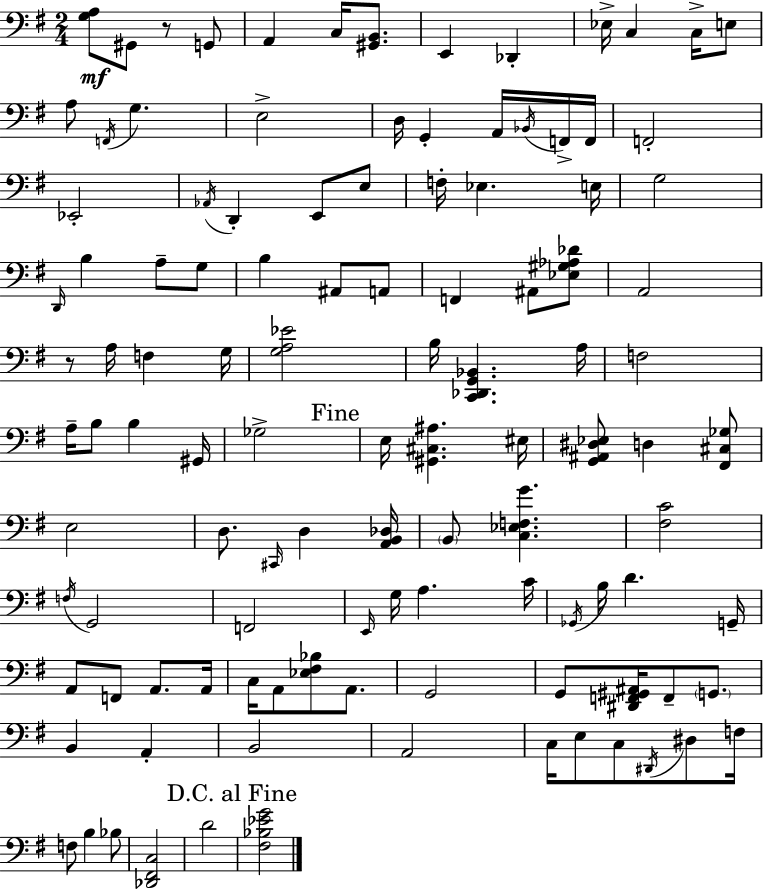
[G3,A3]/e G#2/e R/e G2/e A2/q C3/s [G#2,B2]/e. E2/q Db2/q Eb3/s C3/q C3/s E3/e A3/e {F2/s} G3/q. E3/h D3/s G2/q A2/s {Bb2/s} F2/s F2/s F2/h Eb2/h {Ab2/s} D2/q E2/e E3/e F3/s Eb3/q. E3/s G3/h {D2/s} B3/q A3/e G3/e B3/q A#2/e A2/e F2/q A#2/e [Eb3,G#3,Ab3,Db4]/e A2/h R/e A3/s F3/q G3/s [G3,A3,Eb4]/h B3/s [C2,Db2,G2,Bb2]/q. A3/s F3/h A3/s B3/e B3/q G#2/s Gb3/h E3/s [G#2,C#3,A#3]/q. E#3/s [G2,A#2,D#3,Eb3]/e D3/q [F#2,C#3,Gb3]/e E3/h D3/e. {C#2/s} D3/q [A2,B2,Db3]/s B2/e [C3,Eb3,F3,G4]/q. [F#3,C4]/h {F3/s} G2/h F2/h {E2/s} G3/s A3/q. C4/s {Gb2/s} B3/s D4/q. G2/s A2/e F2/e A2/e. A2/s C3/s A2/e [Eb3,F#3,Bb3]/e A2/e. G2/h G2/e [D#2,F2,G#2,A#2]/s F2/e G2/e. B2/q A2/q B2/h A2/h C3/s E3/e C3/e {D#2/s} D#3/e F3/s F3/e B3/q Bb3/e [Db2,F#2,C3]/h D4/h [F#3,Bb3,Eb4,G4]/h